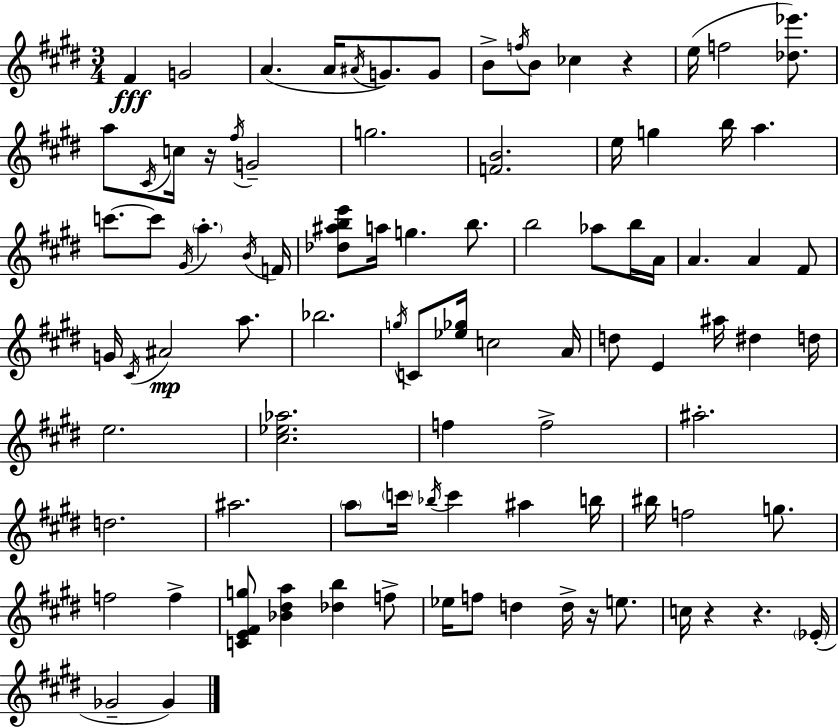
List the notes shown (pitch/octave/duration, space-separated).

F#4/q G4/h A4/q. A4/s {A#4/s} G4/e. G4/e B4/e {F5/s} B4/e Cb5/q R/q E5/s F5/h [Db5,Eb6]/e. A5/e {C#4/s} C5/s R/s {F#5/s} G4/h G5/h. [F4,B4]/h. E5/s G5/q B5/s A5/q. C6/e. C6/e {G#4/s} A5/q. {B4/s} F4/s [Db5,A#5,B5,E6]/e A5/s G5/q. B5/e. B5/h Ab5/e B5/s A4/s A4/q. A4/q F#4/e G4/s {C#4/s} A#4/h A5/e. Bb5/h. {G5/s} C4/e [Eb5,Gb5]/s C5/h A4/s D5/e E4/q A#5/s D#5/q D5/s E5/h. [C#5,Eb5,Ab5]/h. F5/q F5/h A#5/h. D5/h. A#5/h. A5/e C6/s {Bb5/s} C6/q A#5/q B5/s B#5/s F5/h G5/e. F5/h F5/q [C4,E4,F#4,G5]/e [Bb4,D#5,A5]/q [Db5,B5]/q F5/e Eb5/s F5/e D5/q D5/s R/s E5/e. C5/s R/q R/q. Eb4/s Gb4/h Gb4/q